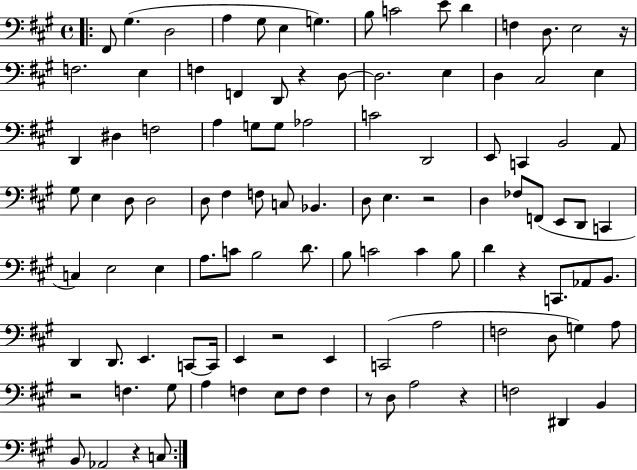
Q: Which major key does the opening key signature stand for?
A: A major